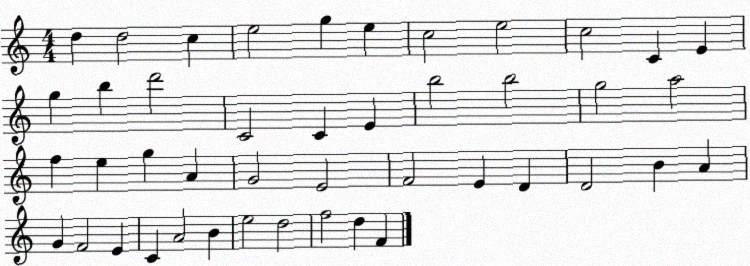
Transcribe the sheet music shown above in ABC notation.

X:1
T:
M:4/4
L:1/8
K:C
d2 d4 c2 | e4 g2 e2 | c4 e4 | c4 C2 E2 |
g2 b2 d'4 | C4 C2 E2 | b4 b4 | g4 a4 |
f2 e2 g2 A2 | G4 E4 | F4 E2 D2 | D4 B2 A2 |
G2 F4 E2 | C2 A4 B2 | e4 d4 | f4 d2 F2 |]